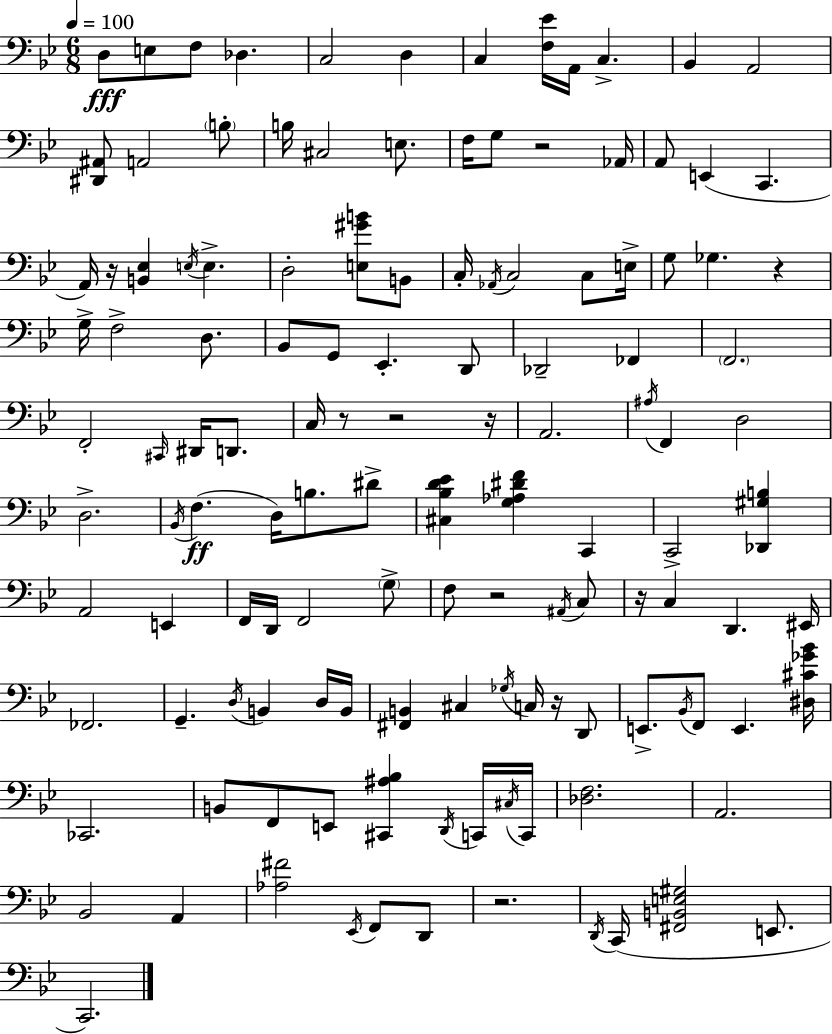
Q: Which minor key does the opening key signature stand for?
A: G minor